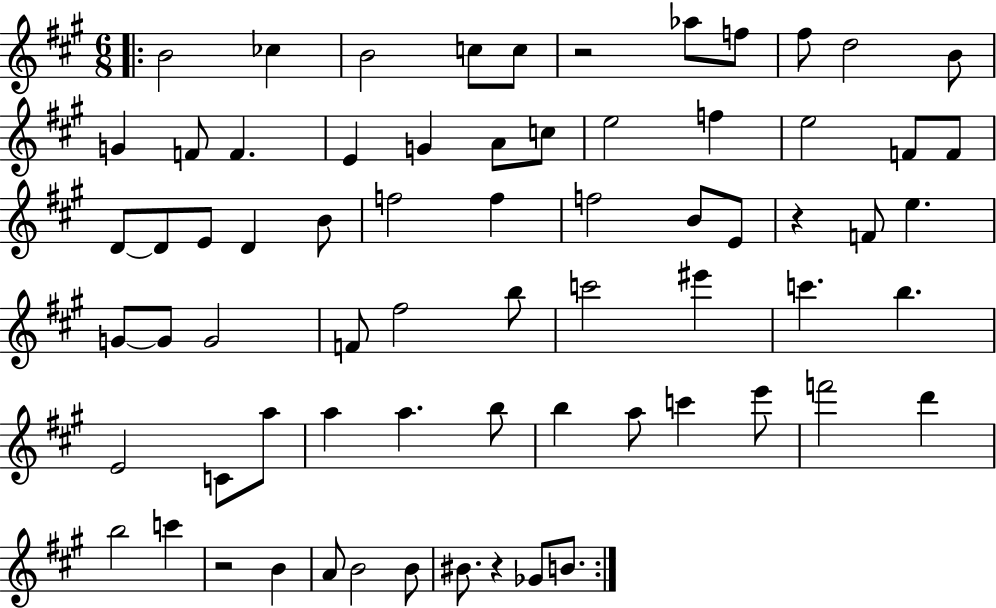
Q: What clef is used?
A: treble